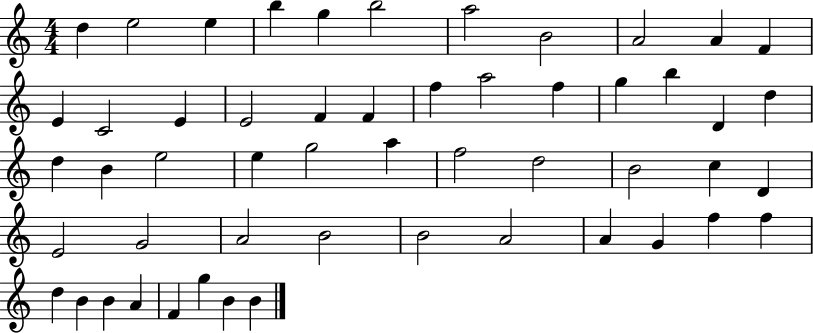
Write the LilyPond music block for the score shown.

{
  \clef treble
  \numericTimeSignature
  \time 4/4
  \key c \major
  d''4 e''2 e''4 | b''4 g''4 b''2 | a''2 b'2 | a'2 a'4 f'4 | \break e'4 c'2 e'4 | e'2 f'4 f'4 | f''4 a''2 f''4 | g''4 b''4 d'4 d''4 | \break d''4 b'4 e''2 | e''4 g''2 a''4 | f''2 d''2 | b'2 c''4 d'4 | \break e'2 g'2 | a'2 b'2 | b'2 a'2 | a'4 g'4 f''4 f''4 | \break d''4 b'4 b'4 a'4 | f'4 g''4 b'4 b'4 | \bar "|."
}